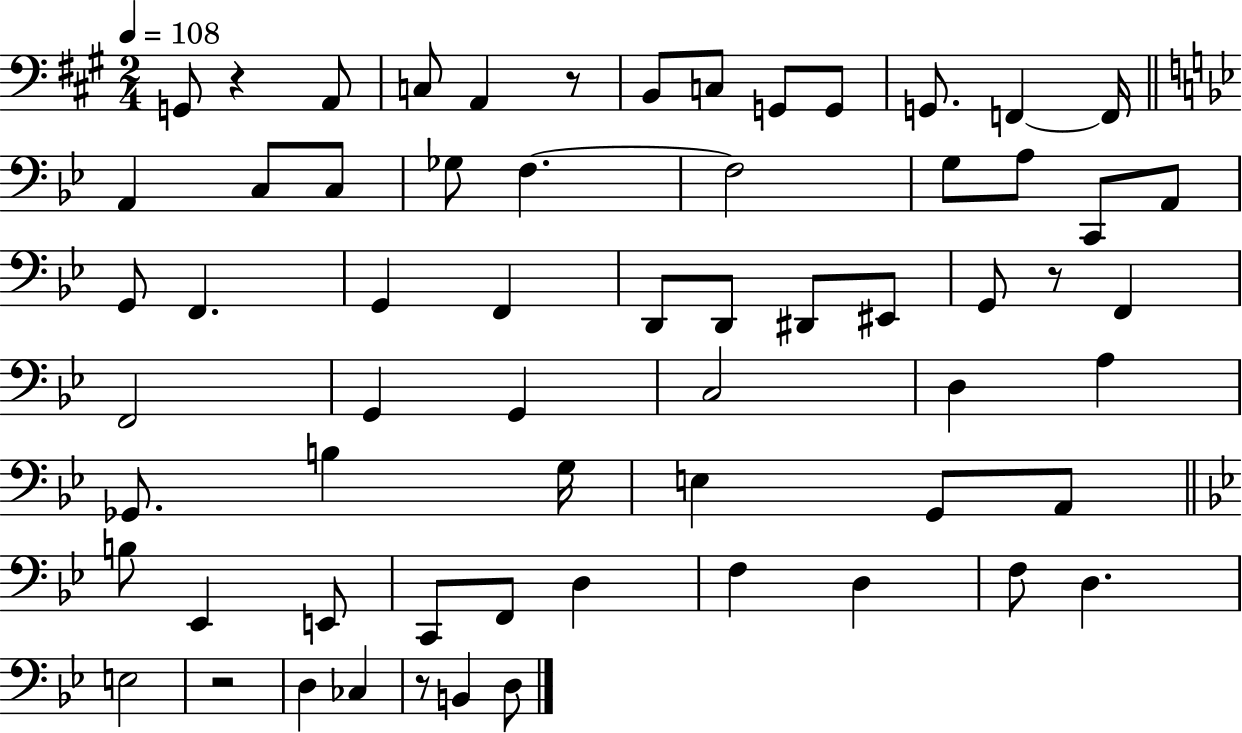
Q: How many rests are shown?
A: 5